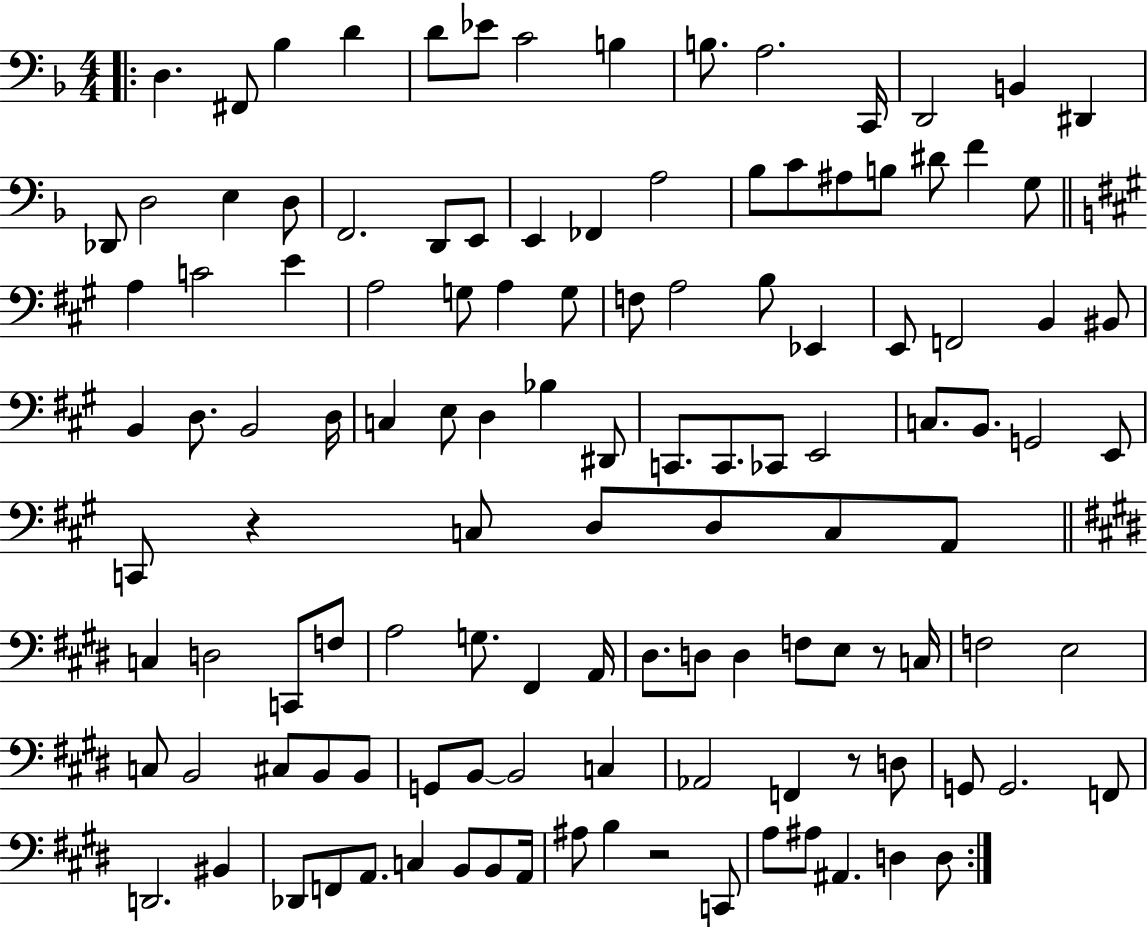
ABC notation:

X:1
T:
M:4/4
L:1/8
K:F clef=bass
|: D,3 ^F,, B,2 D2 | D _E C4 =B,2 | =B,3/2 A,6 C,,/2 | D,,4 =B,,2 ^D,,2 |
_D,, =D,4 E,2 =D, | F,,6 D,, E,, | E,,2 _F,,2 A,4 | B, C ^A, =B, ^D F2 G, ||
K:A clef=bass
A,2 =C4 E2 | A,4 =G, A,2 =G, | =F, A,4 B, _E,,2 | E,, =F,,4 B,,2 ^B,, |
B,,2 D,3/2 B,,4 D,/2 | =C,2 E, D,2 _B,2 ^D,, | =C,,3/2 =C,,3/2 _C,, E,,4 | =C,3/2 B,,3/2 =G,,4 E,, |
=C,, z2 =C, D, D, =C, A,, ||
K:E clef=bass
=C,2 =D,4 =C,, =F, | A,4 =G,3/2 F,,2 A,,/2 | D,3/2 =D, =D,2 =F, E, z =C,/2 | =F,4 E,4 |
=C, B,,4 ^C, B,, B,, | =G,, B,,- B,,4 =C,2 | _A,,4 =F,,2 z =D, | =G,, =G,,6 =F,, |
=D,,6 ^B,,2 | _D,, =F,, A,,3/2 =C,2 B,, B,, A,,/2 | ^A, B,2 z4 =C,, | A, ^A, ^A,,3 =D,2 =D, :|